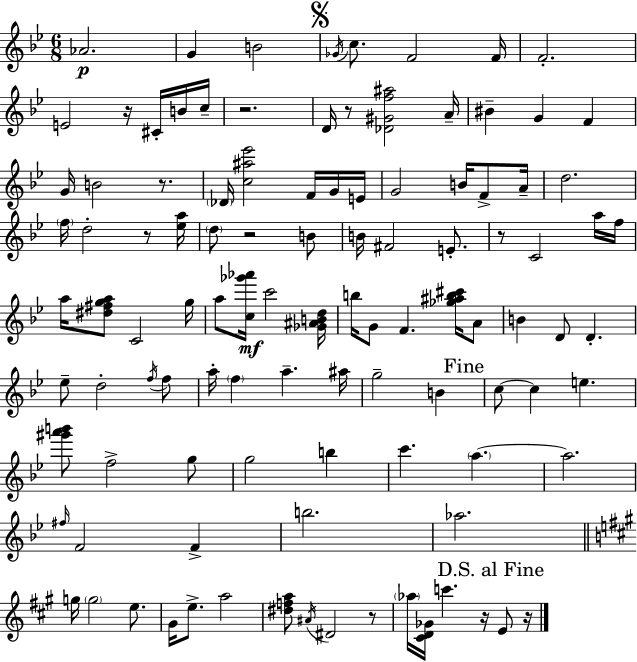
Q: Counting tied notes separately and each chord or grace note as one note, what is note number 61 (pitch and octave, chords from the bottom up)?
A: F5